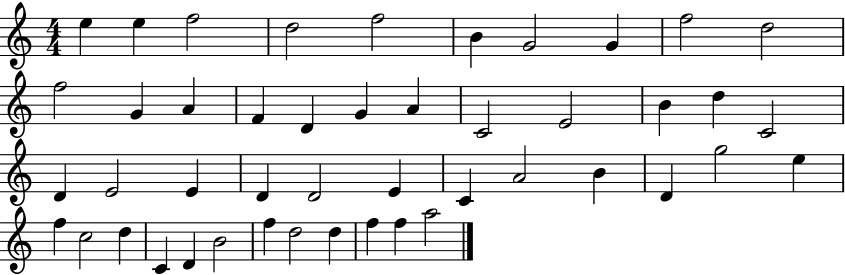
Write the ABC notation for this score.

X:1
T:
M:4/4
L:1/8
K:C
e2 e2 f4 | d4 f4 | B2 G4 G2 | f4 d4 |
f4 G2 A2 | F2 D2 G2 A2 | C4 E4 | B2 d2 C4 |
D2 E4 E2 | D2 D4 E2 | C2 A4 B2 | D2 g4 e2 |
f2 c4 d2 | C2 D2 B4 | f2 d4 d2 | f2 f2 a4 |]